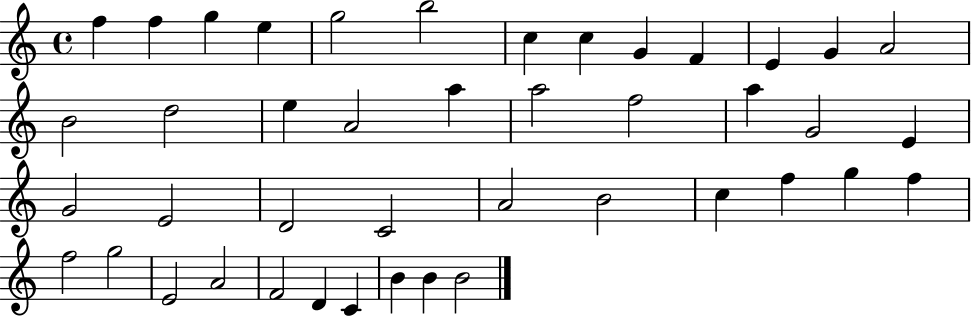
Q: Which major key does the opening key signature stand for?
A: C major